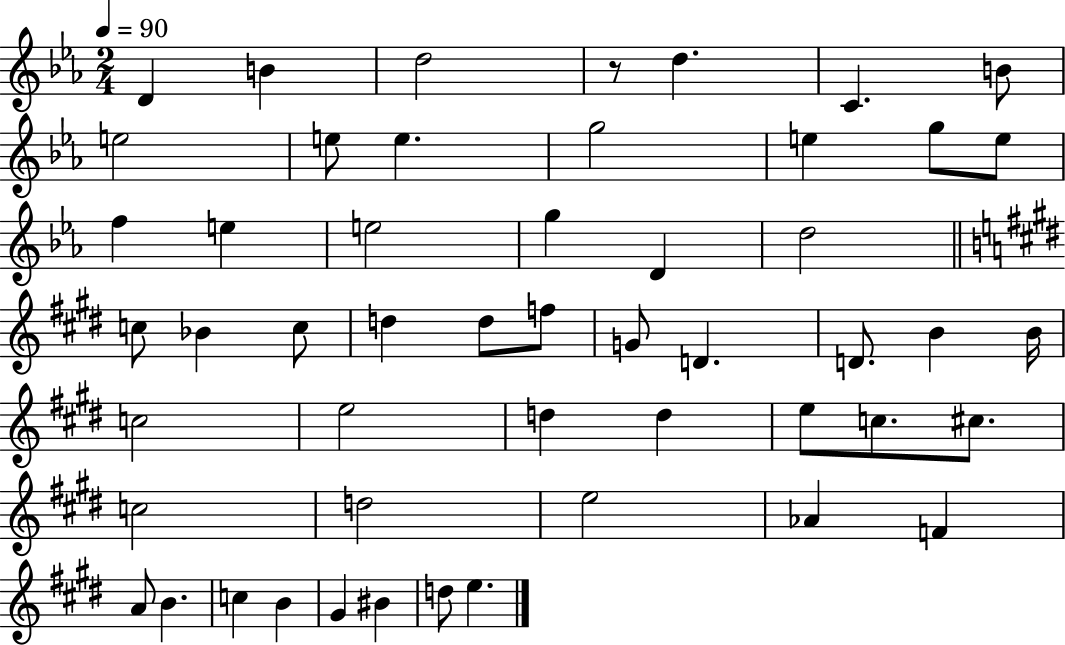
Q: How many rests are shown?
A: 1